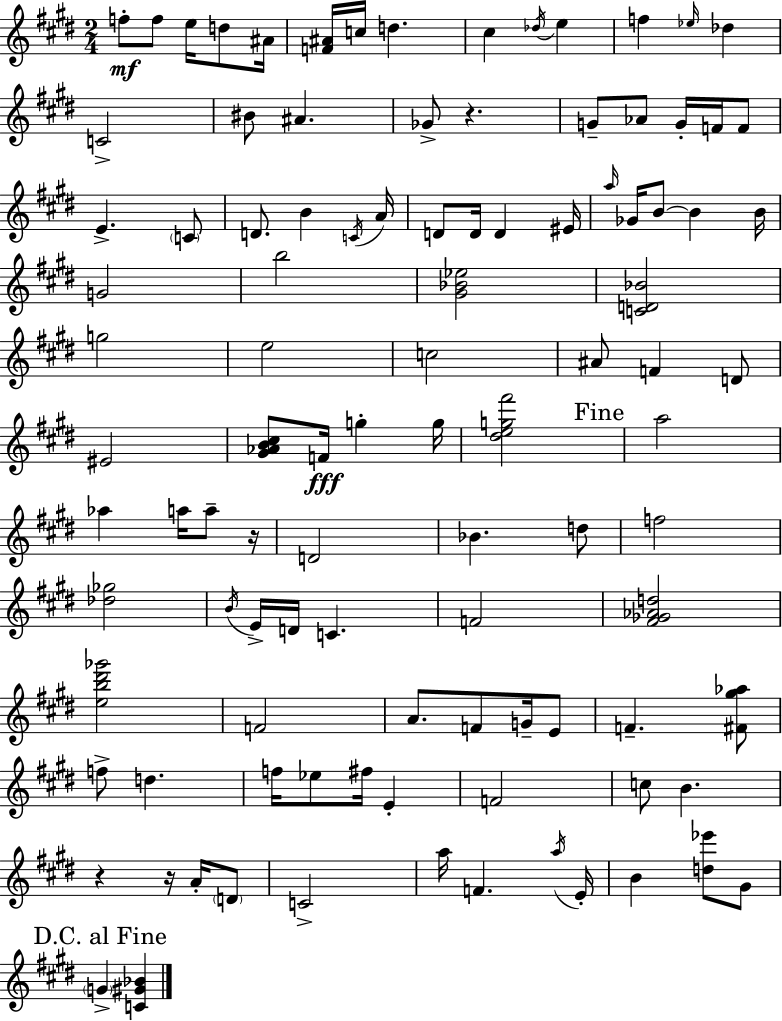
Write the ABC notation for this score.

X:1
T:
M:2/4
L:1/8
K:E
!mf!.=f =f e/2 =d ^A/2 | [=F^A]/2 =c/2 =d3 | c2 {/_d/2} e2 | =f2 {_e/2} _d2 |
!accent!=C4 | ^B ^A3 | !accent!_G z3 | !tenuto!=G _A .=G/2 =F/2 =F |
!accent!E3 =C | =D3/2 B2 {/=C/2} A/2 | =D =D/2 =D2 ^E/2 | {a/2} _G/2 B- B2 B/2 |
=G4 | b4 | [G_B_e]4 | [=C=D_B]4 |
=g4 | e4 | =c4 | ^A =F2 =D |
^E4 | [G_ABc] !fff!=F/2 .=g2 =g/2 | [de=gf']4 "^Fine"| a4 |
_a2 =a/2 !tenuto!=a z/2 | =D4 | _B3 =d | =f4 |
[_d_g]4 | {/B/2} !accent!E/2 =D/2 =C3 | =F4 | [F_G_A=d]4 |
[ebd'_g']4 | =F4 | A3/2 =F !tenuto!=G/2 E | !tenuto!=F3 [^Fg_a] |
!accent!=f =d3 | =f/2 _e ^f/2 .=E2 | =F4 | =c B3 |
z2 z/2 .A/2 =D | !accent!=C4 | a/2 =F3 {/a/2} .E/2 | B2 [=d_e'] G |
!accent!=G2 [=C^G_B]2 "^D.C. al Fine"|]